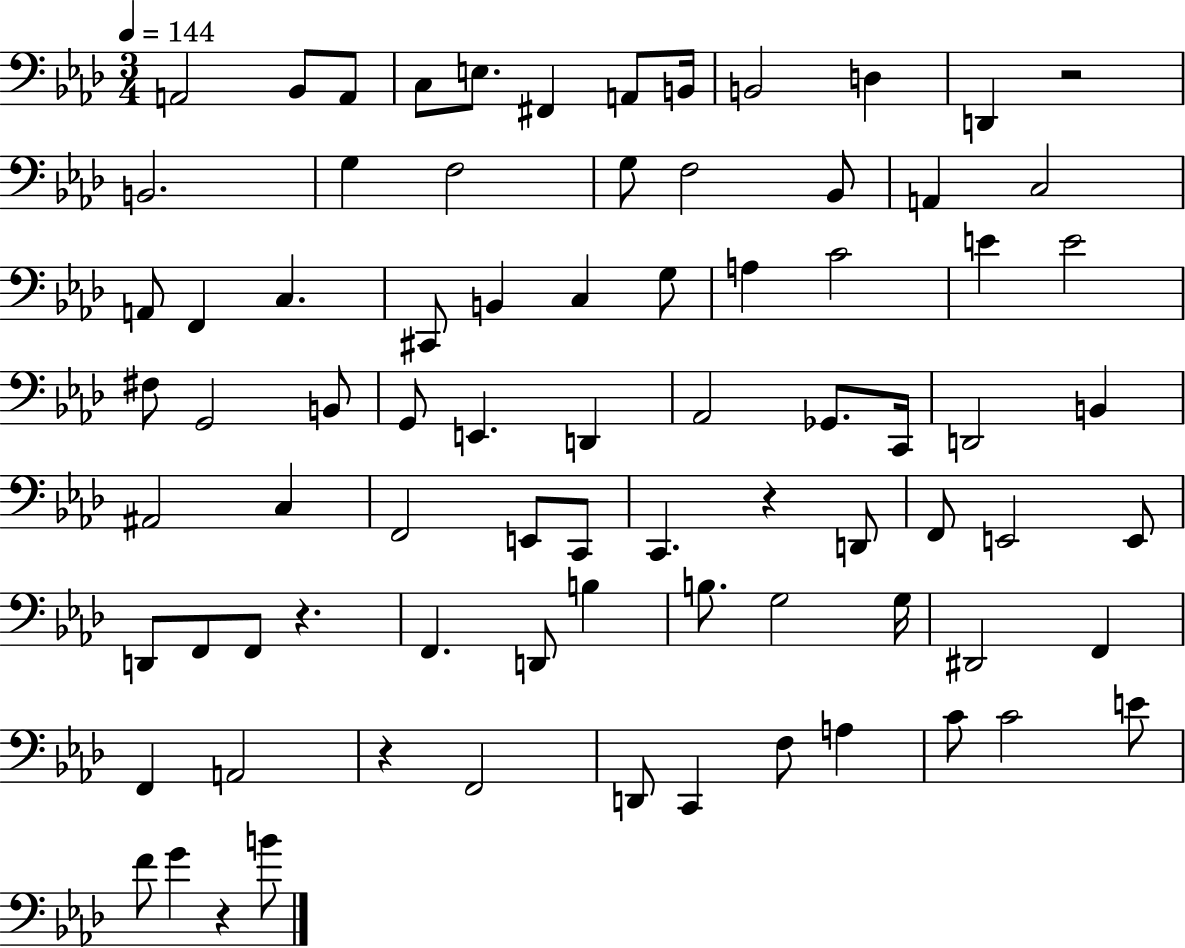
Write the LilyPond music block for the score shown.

{
  \clef bass
  \numericTimeSignature
  \time 3/4
  \key aes \major
  \tempo 4 = 144
  a,2 bes,8 a,8 | c8 e8. fis,4 a,8 b,16 | b,2 d4 | d,4 r2 | \break b,2. | g4 f2 | g8 f2 bes,8 | a,4 c2 | \break a,8 f,4 c4. | cis,8 b,4 c4 g8 | a4 c'2 | e'4 e'2 | \break fis8 g,2 b,8 | g,8 e,4. d,4 | aes,2 ges,8. c,16 | d,2 b,4 | \break ais,2 c4 | f,2 e,8 c,8 | c,4. r4 d,8 | f,8 e,2 e,8 | \break d,8 f,8 f,8 r4. | f,4. d,8 b4 | b8. g2 g16 | dis,2 f,4 | \break f,4 a,2 | r4 f,2 | d,8 c,4 f8 a4 | c'8 c'2 e'8 | \break f'8 g'4 r4 b'8 | \bar "|."
}